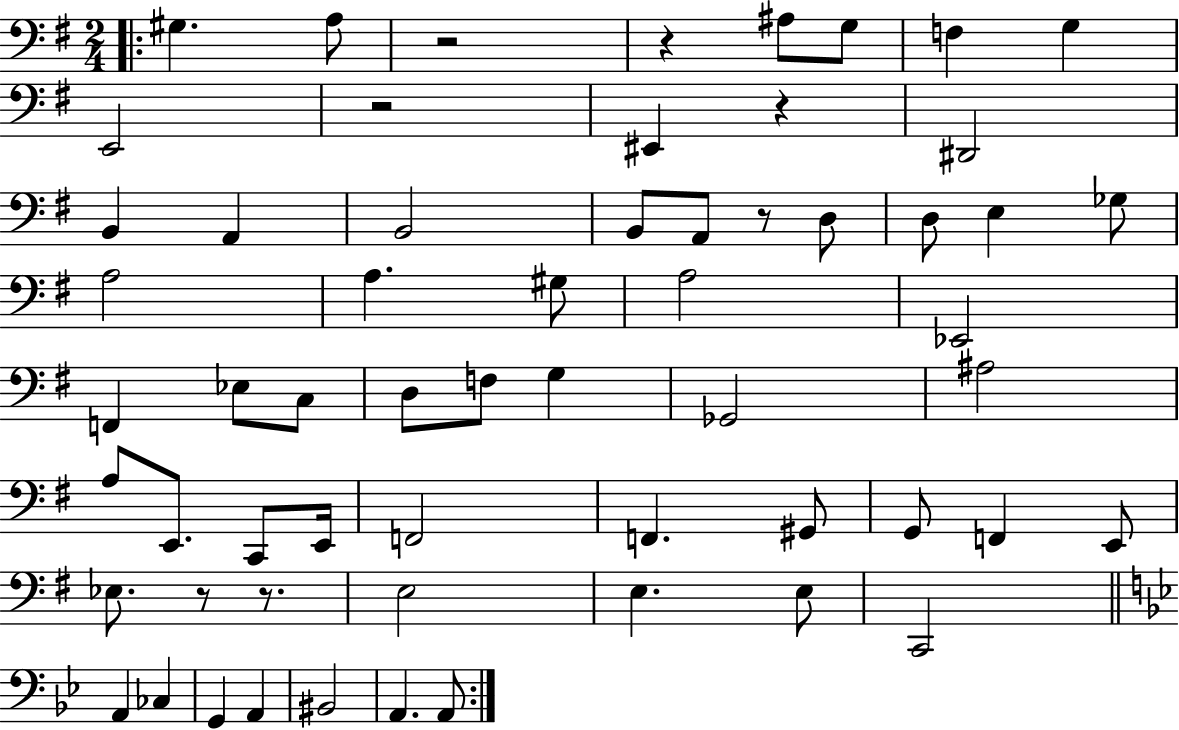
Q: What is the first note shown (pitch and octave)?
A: G#3